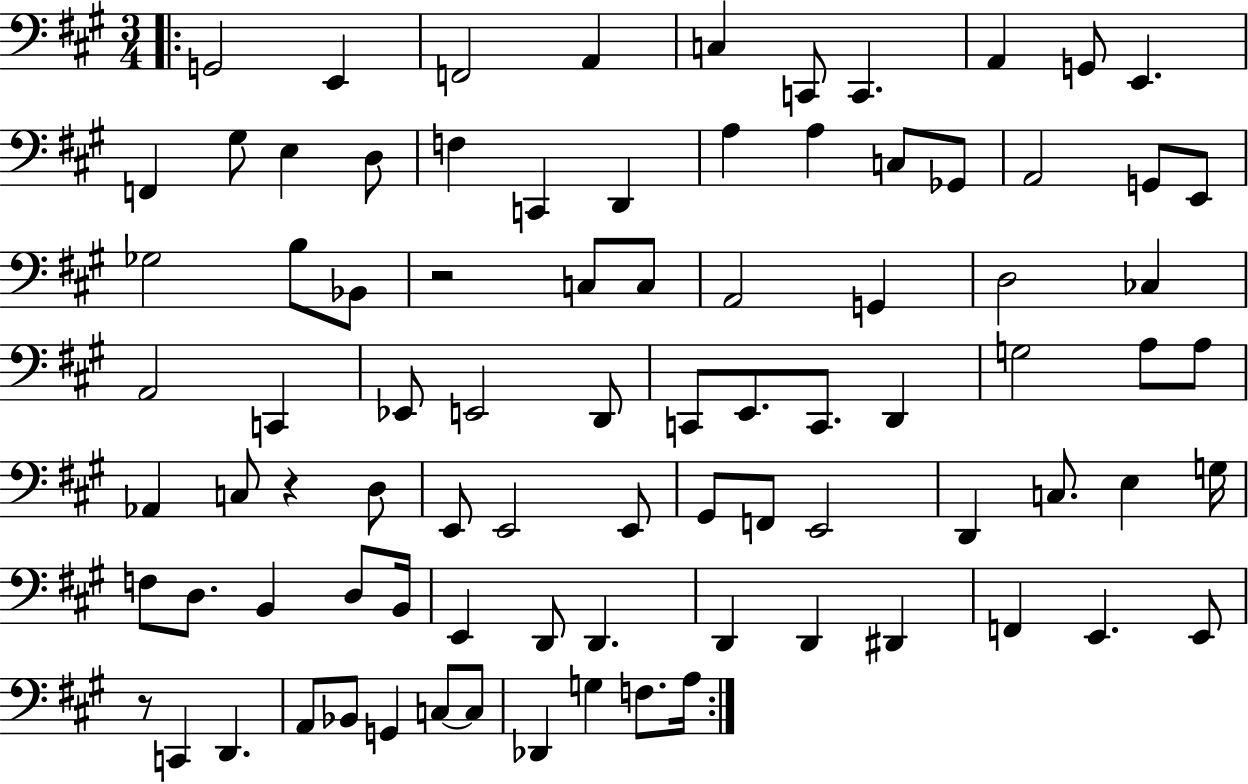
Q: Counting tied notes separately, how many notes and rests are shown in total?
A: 86